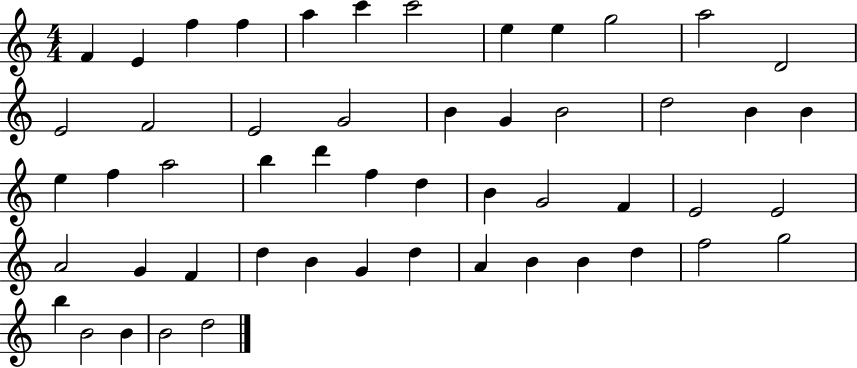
{
  \clef treble
  \numericTimeSignature
  \time 4/4
  \key c \major
  f'4 e'4 f''4 f''4 | a''4 c'''4 c'''2 | e''4 e''4 g''2 | a''2 d'2 | \break e'2 f'2 | e'2 g'2 | b'4 g'4 b'2 | d''2 b'4 b'4 | \break e''4 f''4 a''2 | b''4 d'''4 f''4 d''4 | b'4 g'2 f'4 | e'2 e'2 | \break a'2 g'4 f'4 | d''4 b'4 g'4 d''4 | a'4 b'4 b'4 d''4 | f''2 g''2 | \break b''4 b'2 b'4 | b'2 d''2 | \bar "|."
}